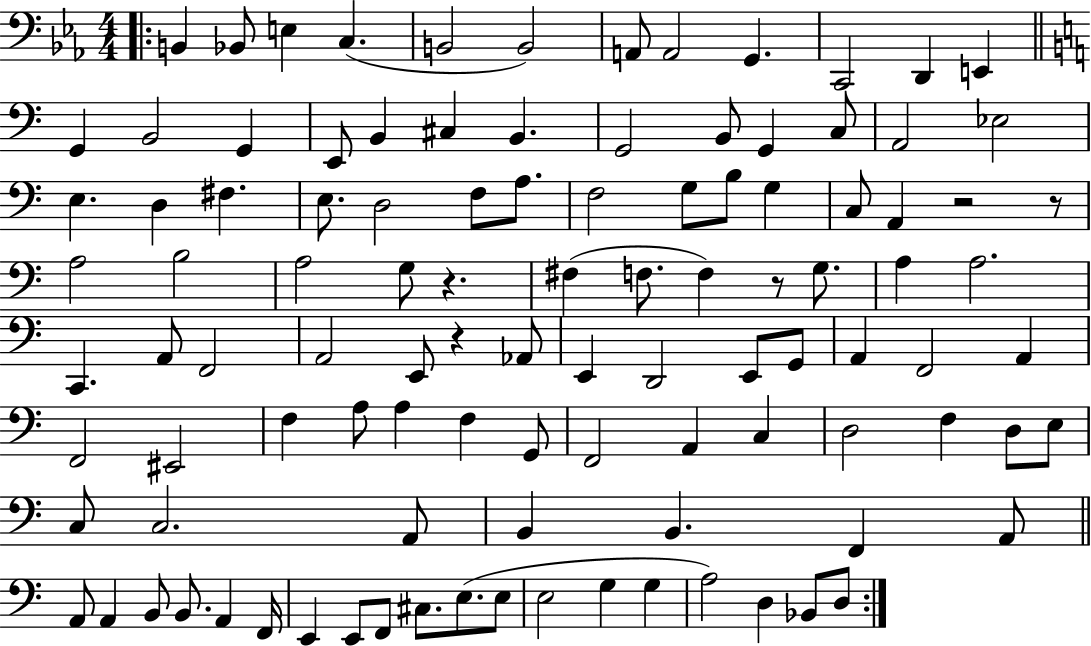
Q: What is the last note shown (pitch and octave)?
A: D3